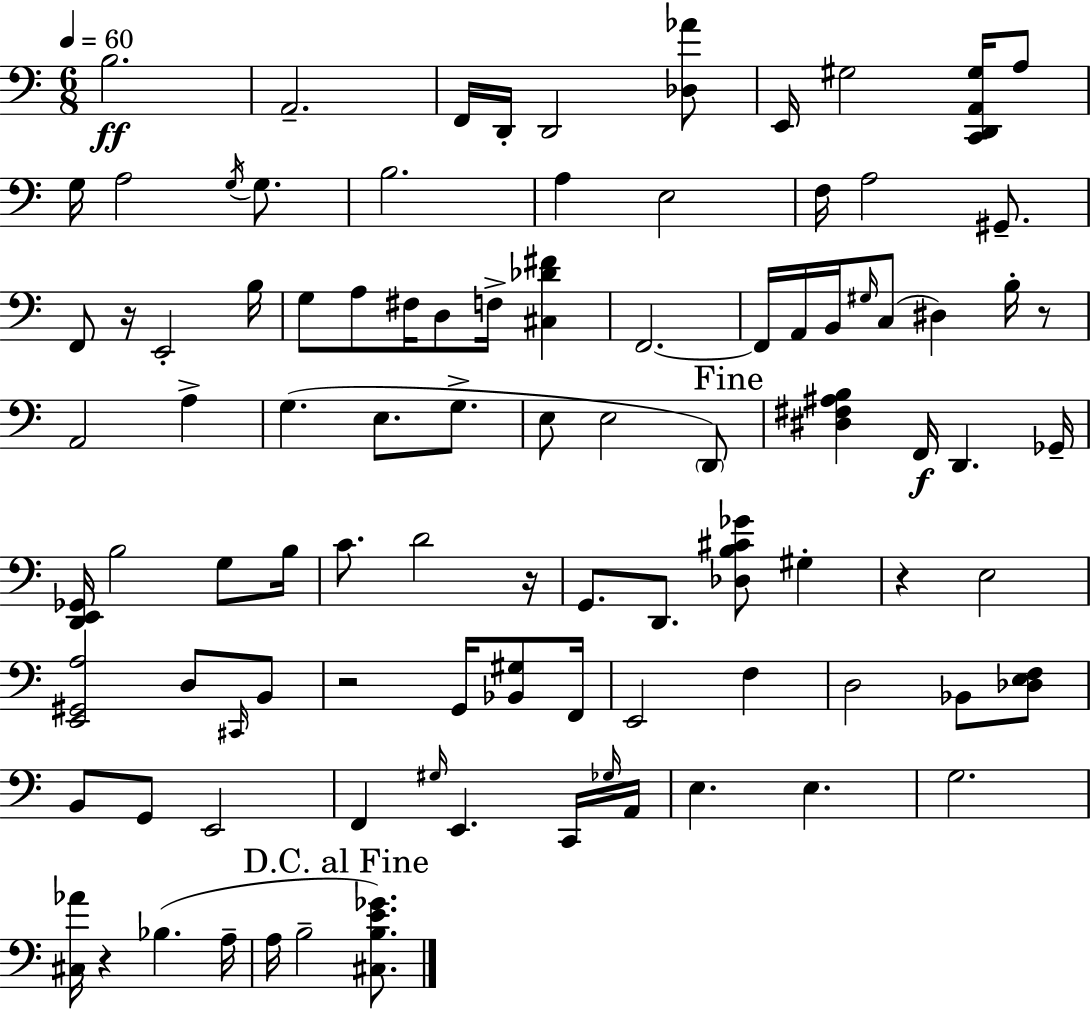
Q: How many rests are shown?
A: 6